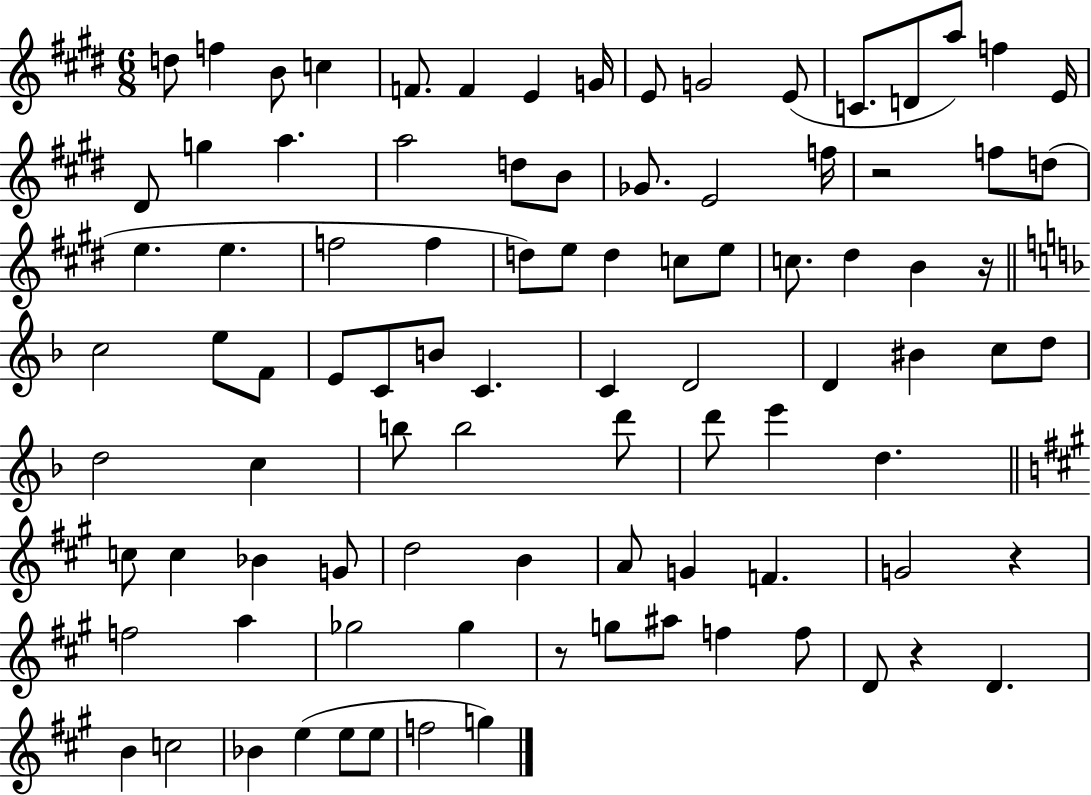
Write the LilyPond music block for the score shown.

{
  \clef treble
  \numericTimeSignature
  \time 6/8
  \key e \major
  d''8 f''4 b'8 c''4 | f'8. f'4 e'4 g'16 | e'8 g'2 e'8( | c'8. d'8 a''8) f''4 e'16 | \break dis'8 g''4 a''4. | a''2 d''8 b'8 | ges'8. e'2 f''16 | r2 f''8 d''8( | \break e''4. e''4. | f''2 f''4 | d''8) e''8 d''4 c''8 e''8 | c''8. dis''4 b'4 r16 | \break \bar "||" \break \key f \major c''2 e''8 f'8 | e'8 c'8 b'8 c'4. | c'4 d'2 | d'4 bis'4 c''8 d''8 | \break d''2 c''4 | b''8 b''2 d'''8 | d'''8 e'''4 d''4. | \bar "||" \break \key a \major c''8 c''4 bes'4 g'8 | d''2 b'4 | a'8 g'4 f'4. | g'2 r4 | \break f''2 a''4 | ges''2 ges''4 | r8 g''8 ais''8 f''4 f''8 | d'8 r4 d'4. | \break b'4 c''2 | bes'4 e''4( e''8 e''8 | f''2 g''4) | \bar "|."
}